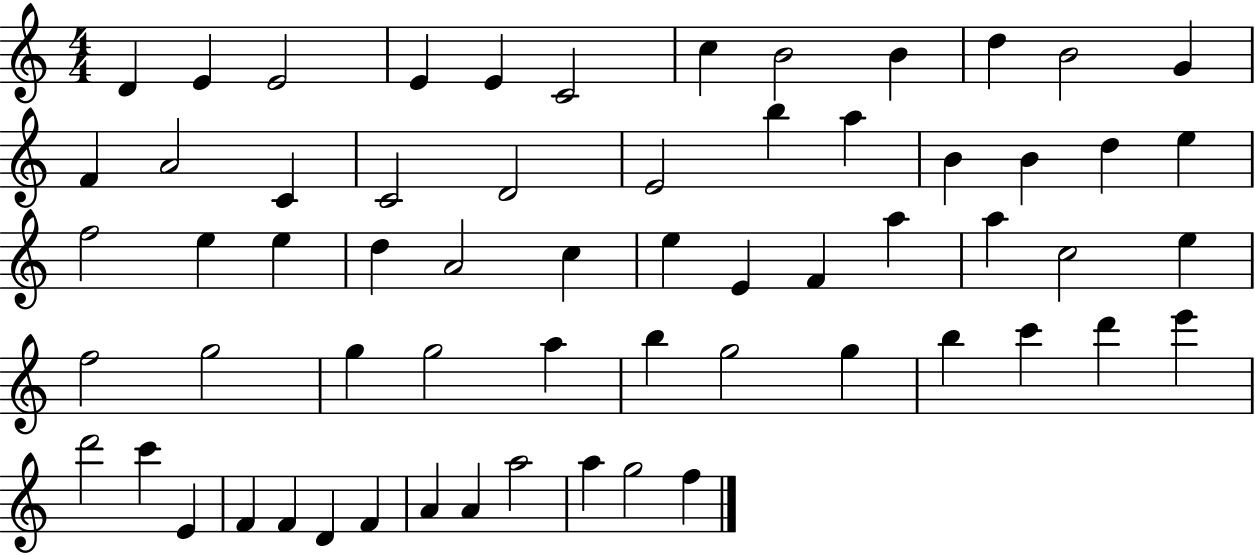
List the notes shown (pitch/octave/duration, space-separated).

D4/q E4/q E4/h E4/q E4/q C4/h C5/q B4/h B4/q D5/q B4/h G4/q F4/q A4/h C4/q C4/h D4/h E4/h B5/q A5/q B4/q B4/q D5/q E5/q F5/h E5/q E5/q D5/q A4/h C5/q E5/q E4/q F4/q A5/q A5/q C5/h E5/q F5/h G5/h G5/q G5/h A5/q B5/q G5/h G5/q B5/q C6/q D6/q E6/q D6/h C6/q E4/q F4/q F4/q D4/q F4/q A4/q A4/q A5/h A5/q G5/h F5/q